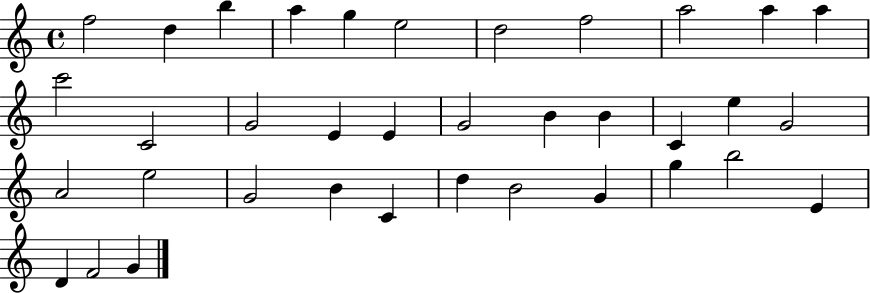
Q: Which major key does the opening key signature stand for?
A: C major